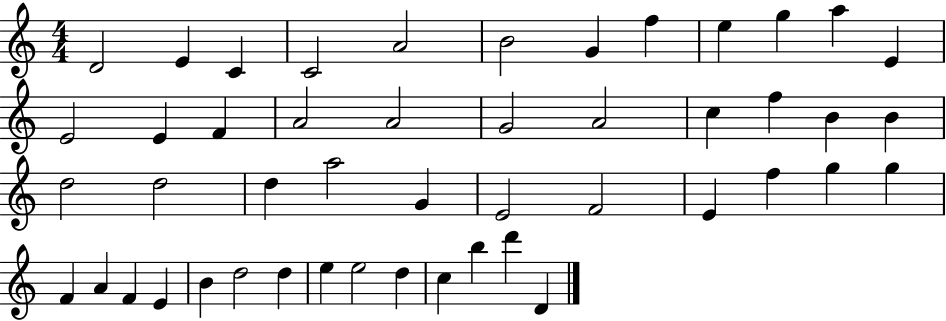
X:1
T:
M:4/4
L:1/8
K:C
D4 E2 C2 | C4 A4 | B4 G2 f2 | e2 g2 a2 E2 |
E4 E2 F2 | A4 A4 | G4 A4 | c2 f2 B2 B2 |
d4 d4 | d2 a4 G2 | E4 F4 | E2 f2 g2 g2 |
F2 A2 F2 E2 | B2 d4 d2 | e2 e4 d2 | c2 b2 d'2 D2 |]